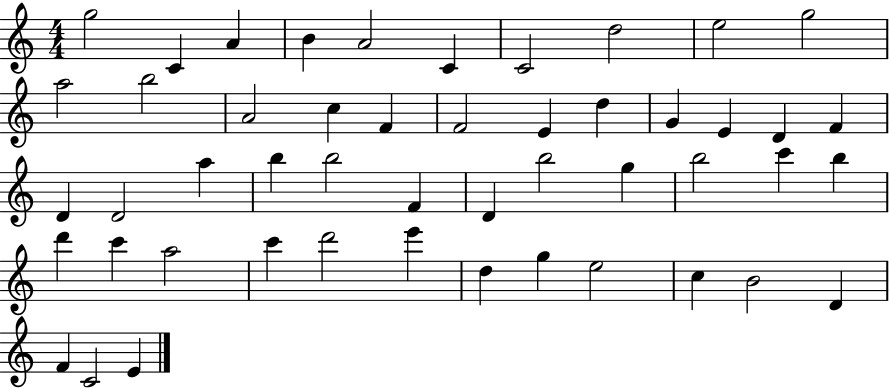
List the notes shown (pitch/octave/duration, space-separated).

G5/h C4/q A4/q B4/q A4/h C4/q C4/h D5/h E5/h G5/h A5/h B5/h A4/h C5/q F4/q F4/h E4/q D5/q G4/q E4/q D4/q F4/q D4/q D4/h A5/q B5/q B5/h F4/q D4/q B5/h G5/q B5/h C6/q B5/q D6/q C6/q A5/h C6/q D6/h E6/q D5/q G5/q E5/h C5/q B4/h D4/q F4/q C4/h E4/q